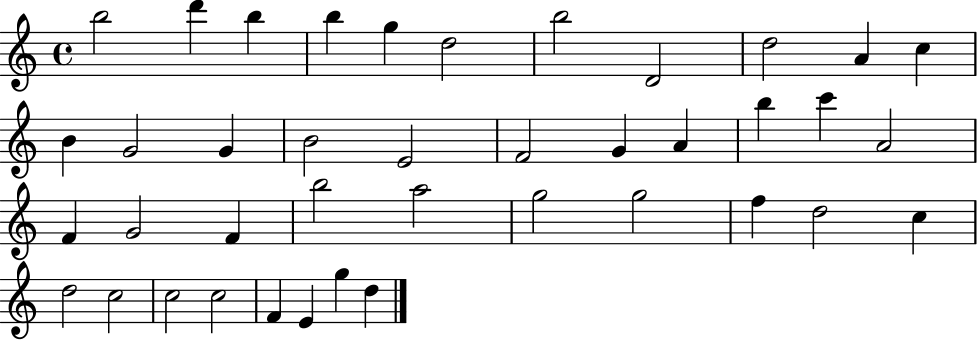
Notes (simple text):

B5/h D6/q B5/q B5/q G5/q D5/h B5/h D4/h D5/h A4/q C5/q B4/q G4/h G4/q B4/h E4/h F4/h G4/q A4/q B5/q C6/q A4/h F4/q G4/h F4/q B5/h A5/h G5/h G5/h F5/q D5/h C5/q D5/h C5/h C5/h C5/h F4/q E4/q G5/q D5/q